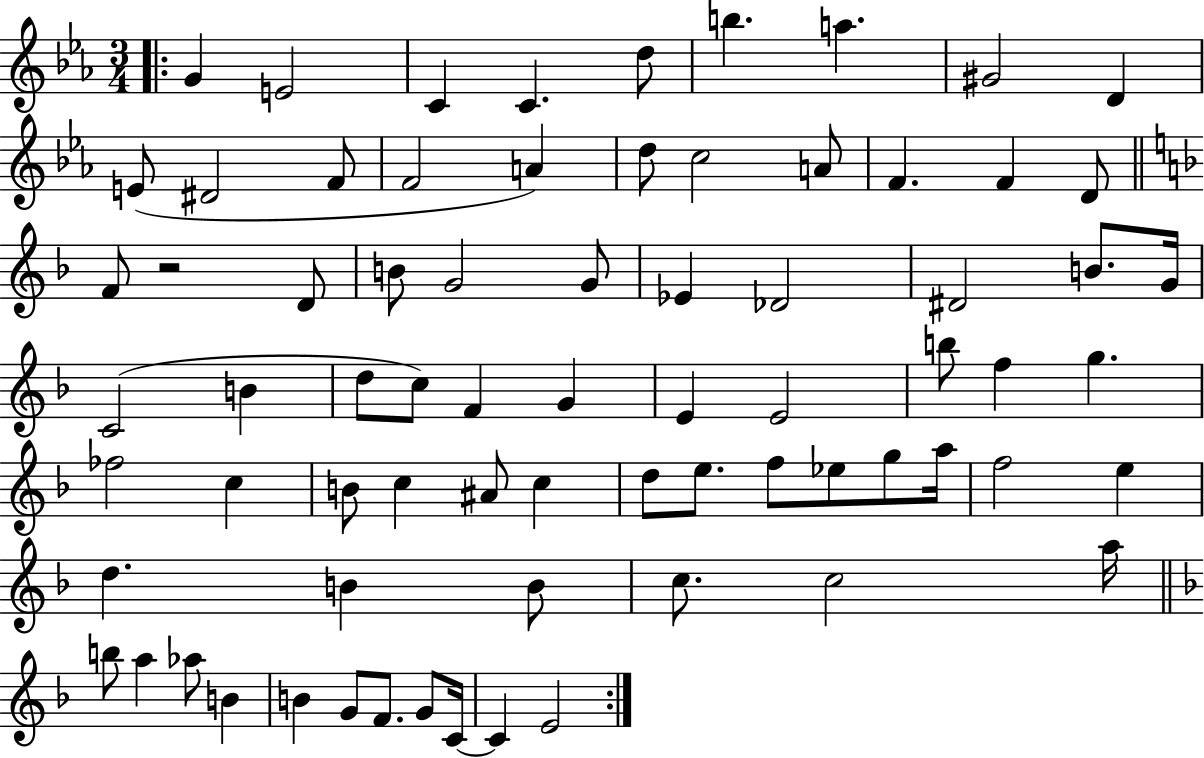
X:1
T:
M:3/4
L:1/8
K:Eb
|: G2 =E4 | C2 C3 d | =b3 =a3 | ^G4 D2 |
(=E ^D4 F | F4 =A2) | d c4 =A | F3 F2 D ||
K:F
F z4 D | =B G4 G | _E2 _D4 | ^D4 =B3/2 G/2 |
(C4 =B2 | d c) F2 G2 | E2 E4 | =b f2 g3 |
_f4 c2 | =B c2 ^A c2 | d e3/2 f _e g a/2 | f4 e2 |
d3 =B2 =B | c3/2 c4 a/2 ||
K:F
=b a2 _a =B2 | =B2 G F3/2 G C/2- | C2 E4 :|